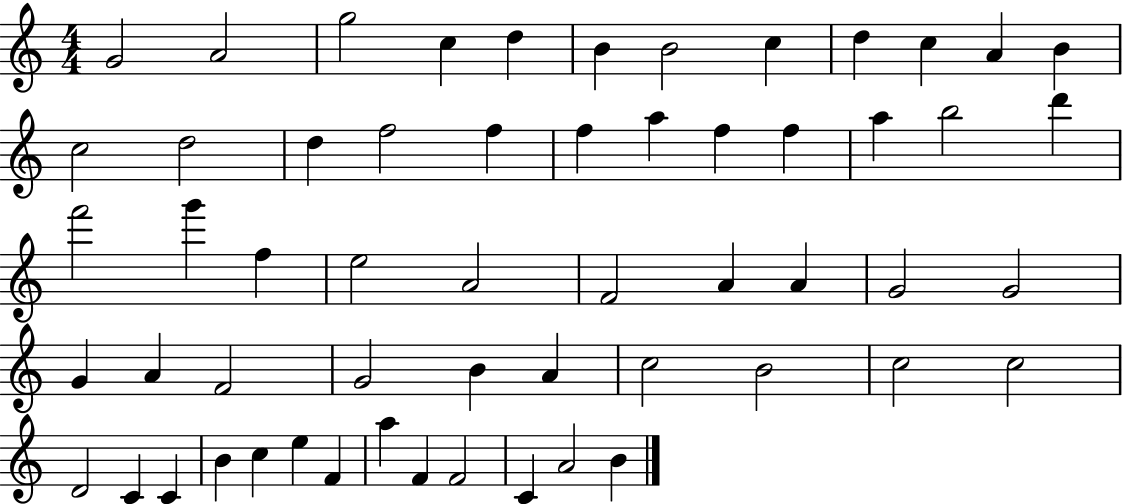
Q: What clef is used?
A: treble